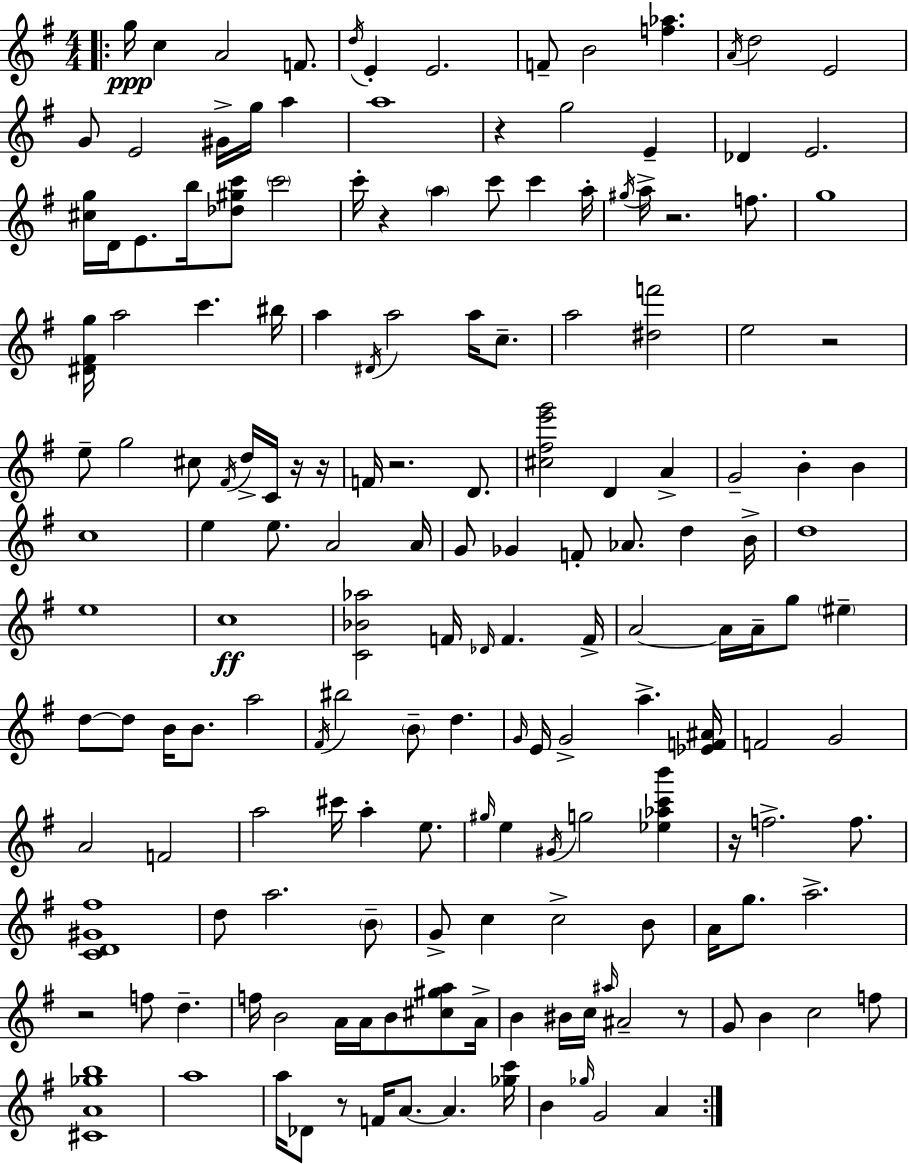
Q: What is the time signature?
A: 4/4